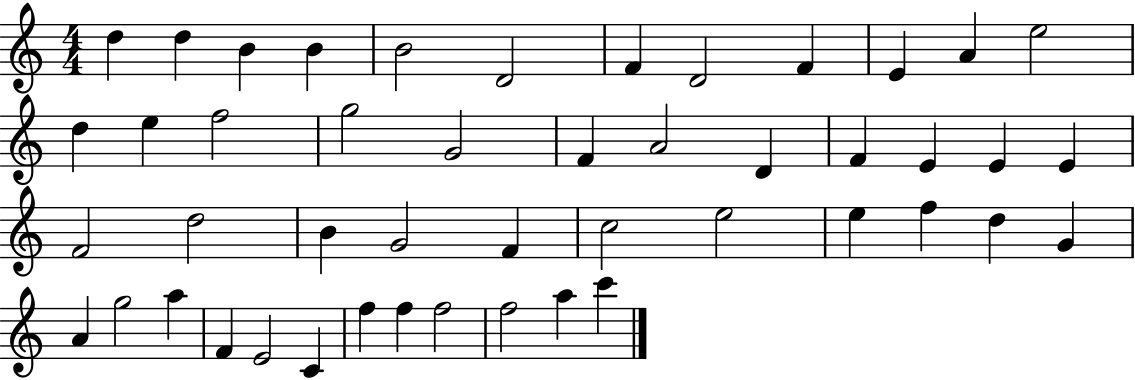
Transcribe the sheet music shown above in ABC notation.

X:1
T:
M:4/4
L:1/8
K:C
d2 d2 B2 B2 | B4 D4 | F2 D4 F2 | E2 A2 e4 |
d2 e2 f4 | g4 G4 | F2 A4 D2 | F2 E2 E2 E2 |
F4 d4 | B2 G4 F2 | c4 e4 | e2 f2 d2 G2 |
A2 g4 a2 | F2 E4 C2 | f2 f2 f4 | f4 a2 c'2 |]